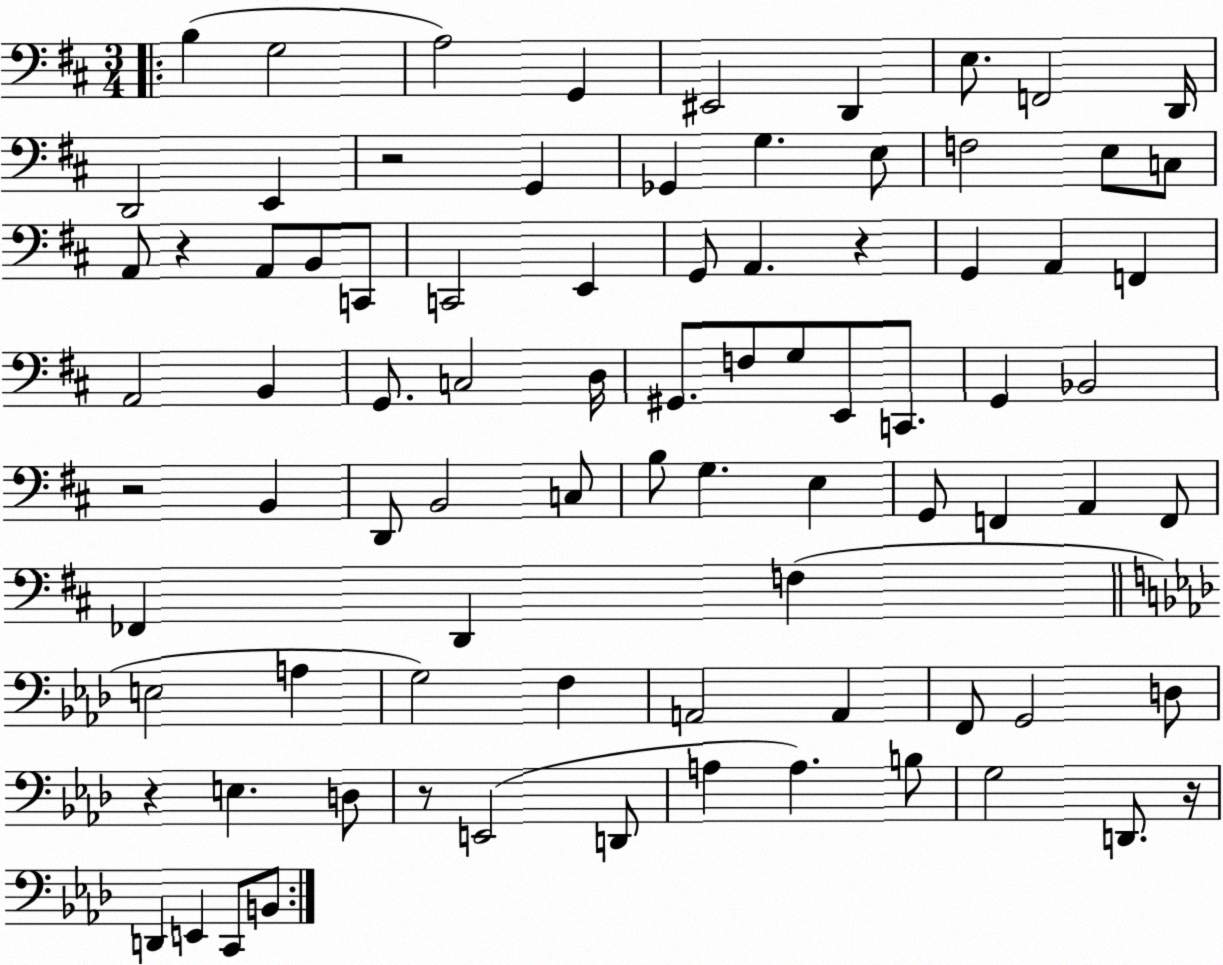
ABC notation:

X:1
T:
M:3/4
L:1/8
K:D clef=bass
|: (B,2 G,4 | A,4) G,,2 | ^E,,4 D,,2 | E,3/2 =F,,4 D,,/2 |
D,,4 E,,2 | z4 G,,2 | _G,,2 =G,3 E, | =F,4 E, =C, |
A,, z2 A,, B,, =C,, | =C,,4 E,,2 | G,, A,,3 z2 | G,,2 A,,2 =F,,2 |
A,,4 B,,2 | G,,3/2 =C,4 D,/2 | ^G,,3/2 =F, =G, E,, =C,,3/2 | G,,2 _B,,4 |
z4 B,,2 | D,, B,,4 =C, | B, G,3 E,2 | G,, =F,,2 A,,2 =F,, |
_F,,2 D,,2 (=F,2 ||
K:Ab clef=bass
=E,4 =A,2 | G,4) F,2 | =A,,4 =A,,2 | F,, G,,4 =D, |
z2 =E,3 =D, | z (=E,,4 =D,, | =A,2 =A,3) =B, | G,4 =D,,3/2 z/2 |
=D,,2 =E,,2 C,, =B,, :|